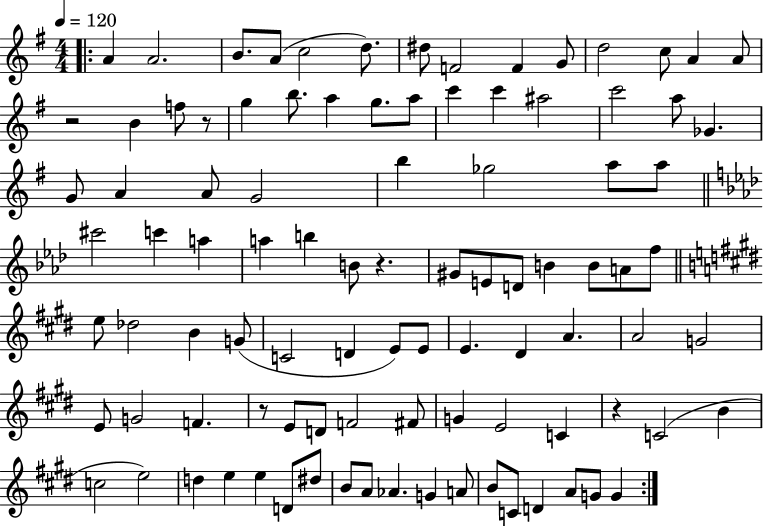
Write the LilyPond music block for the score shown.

{
  \clef treble
  \numericTimeSignature
  \time 4/4
  \key g \major
  \tempo 4 = 120
  \repeat volta 2 { \bar ".|:" a'4 a'2. | b'8. a'8( c''2 d''8.) | dis''8 f'2 f'4 g'8 | d''2 c''8 a'4 a'8 | \break r2 b'4 f''8 r8 | g''4 b''8. a''4 g''8. a''8 | c'''4 c'''4 ais''2 | c'''2 a''8 ges'4. | \break g'8 a'4 a'8 g'2 | b''4 ges''2 a''8 a''8 | \bar "||" \break \key f \minor cis'''2 c'''4 a''4 | a''4 b''4 b'8 r4. | gis'8 e'8 d'8 b'4 b'8 a'8 f''8 | \bar "||" \break \key e \major e''8 des''2 b'4 g'8( | c'2 d'4 e'8) e'8 | e'4. dis'4 a'4. | a'2 g'2 | \break e'8 g'2 f'4. | r8 e'8 d'8 f'2 fis'8 | g'4 e'2 c'4 | r4 c'2( b'4 | \break c''2 e''2) | d''4 e''4 e''4 d'8 dis''8 | b'8 a'8 aes'4. g'4 a'8 | b'8 c'8 d'4 a'8 g'8 g'4 | \break }
}